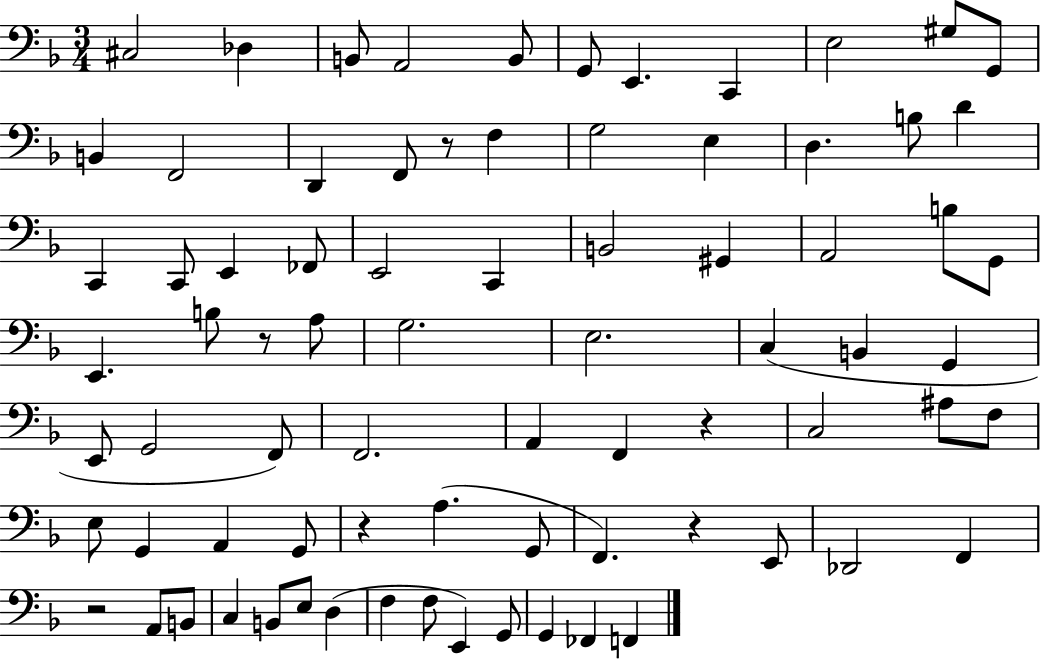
{
  \clef bass
  \numericTimeSignature
  \time 3/4
  \key f \major
  cis2 des4 | b,8 a,2 b,8 | g,8 e,4. c,4 | e2 gis8 g,8 | \break b,4 f,2 | d,4 f,8 r8 f4 | g2 e4 | d4. b8 d'4 | \break c,4 c,8 e,4 fes,8 | e,2 c,4 | b,2 gis,4 | a,2 b8 g,8 | \break e,4. b8 r8 a8 | g2. | e2. | c4( b,4 g,4 | \break e,8 g,2 f,8) | f,2. | a,4 f,4 r4 | c2 ais8 f8 | \break e8 g,4 a,4 g,8 | r4 a4.( g,8 | f,4.) r4 e,8 | des,2 f,4 | \break r2 a,8 b,8 | c4 b,8 e8 d4( | f4 f8 e,4) g,8 | g,4 fes,4 f,4 | \break \bar "|."
}